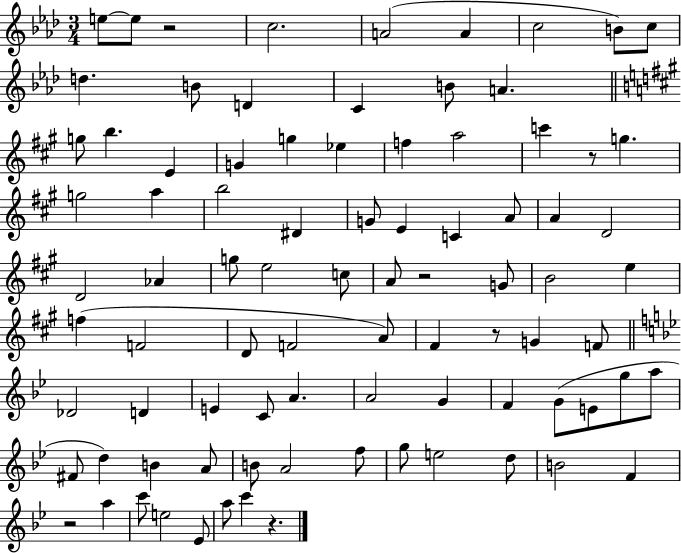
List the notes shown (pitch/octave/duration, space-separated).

E5/e E5/e R/h C5/h. A4/h A4/q C5/h B4/e C5/e D5/q. B4/e D4/q C4/q B4/e A4/q. G5/e B5/q. E4/q G4/q G5/q Eb5/q F5/q A5/h C6/q R/e G5/q. G5/h A5/q B5/h D#4/q G4/e E4/q C4/q A4/e A4/q D4/h D4/h Ab4/q G5/e E5/h C5/e A4/e R/h G4/e B4/h E5/q F5/q F4/h D4/e F4/h A4/e F#4/q R/e G4/q F4/e Db4/h D4/q E4/q C4/e A4/q. A4/h G4/q F4/q G4/e E4/e G5/e A5/e F#4/e D5/q B4/q A4/e B4/e A4/h F5/e G5/e E5/h D5/e B4/h F4/q R/h A5/q C6/e E5/h Eb4/e A5/e C6/q R/q.